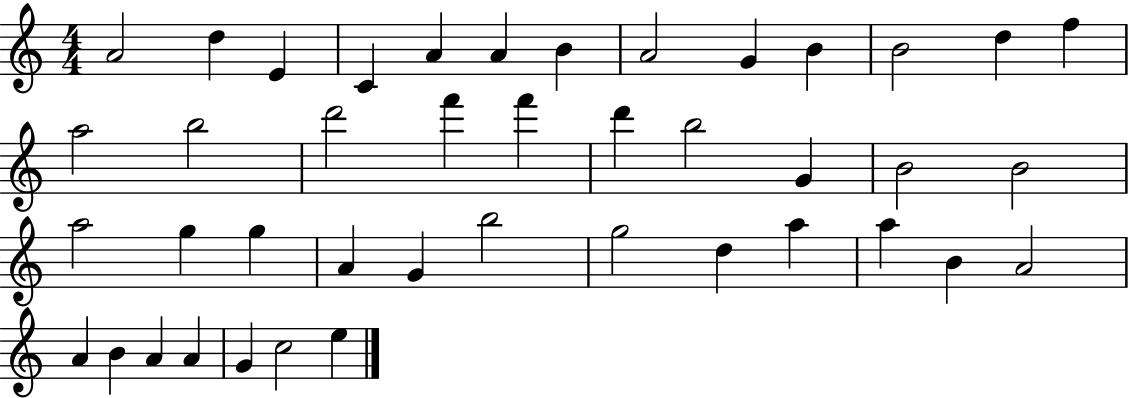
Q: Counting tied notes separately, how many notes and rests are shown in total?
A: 42